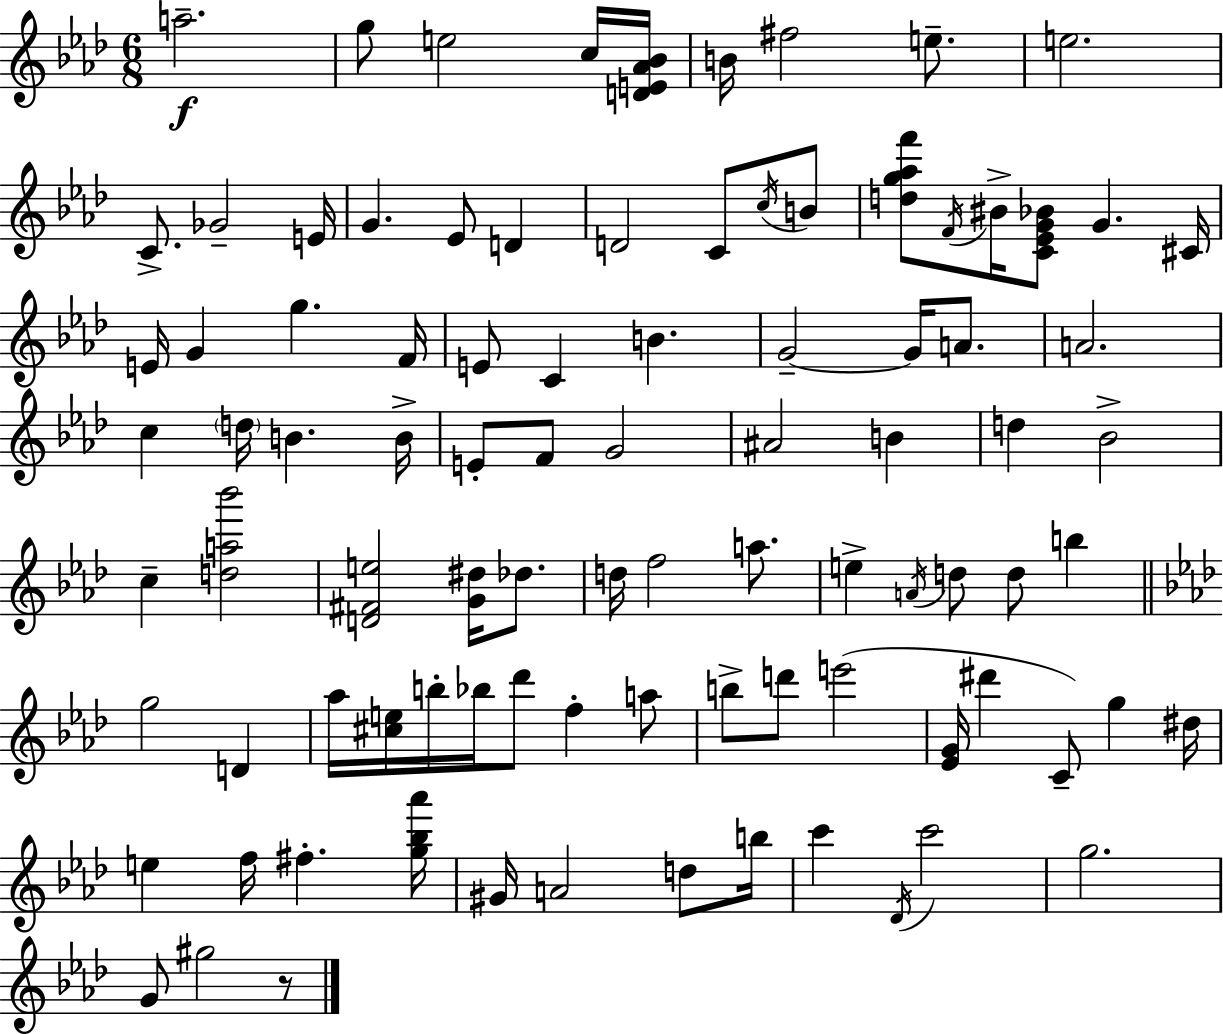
A5/h. G5/e E5/h C5/s [D4,E4,Ab4,Bb4]/s B4/s F#5/h E5/e. E5/h. C4/e. Gb4/h E4/s G4/q. Eb4/e D4/q D4/h C4/e {C5/s} B4/e [D5,G5,Ab5,F6]/e {F4/s} B#4/s [C4,Eb4,G4,Bb4]/e G4/q. C#4/s E4/s G4/q G5/q. F4/s E4/e C4/q B4/q. G4/h G4/s A4/e. A4/h. C5/q D5/s B4/q. B4/s E4/e F4/e G4/h A#4/h B4/q D5/q Bb4/h C5/q [D5,A5,Bb6]/h [D4,F#4,E5]/h [G4,D#5]/s Db5/e. D5/s F5/h A5/e. E5/q {A4/s} D5/e D5/e B5/q G5/h D4/q Ab5/s [C#5,E5]/s B5/s Bb5/s Db6/e F5/q A5/e B5/e D6/e E6/h [Eb4,G4]/s D#6/q C4/e G5/q D#5/s E5/q F5/s F#5/q. [G5,Bb5,Ab6]/s G#4/s A4/h D5/e B5/s C6/q {Db4/s} C6/h G5/h. G4/e G#5/h R/e